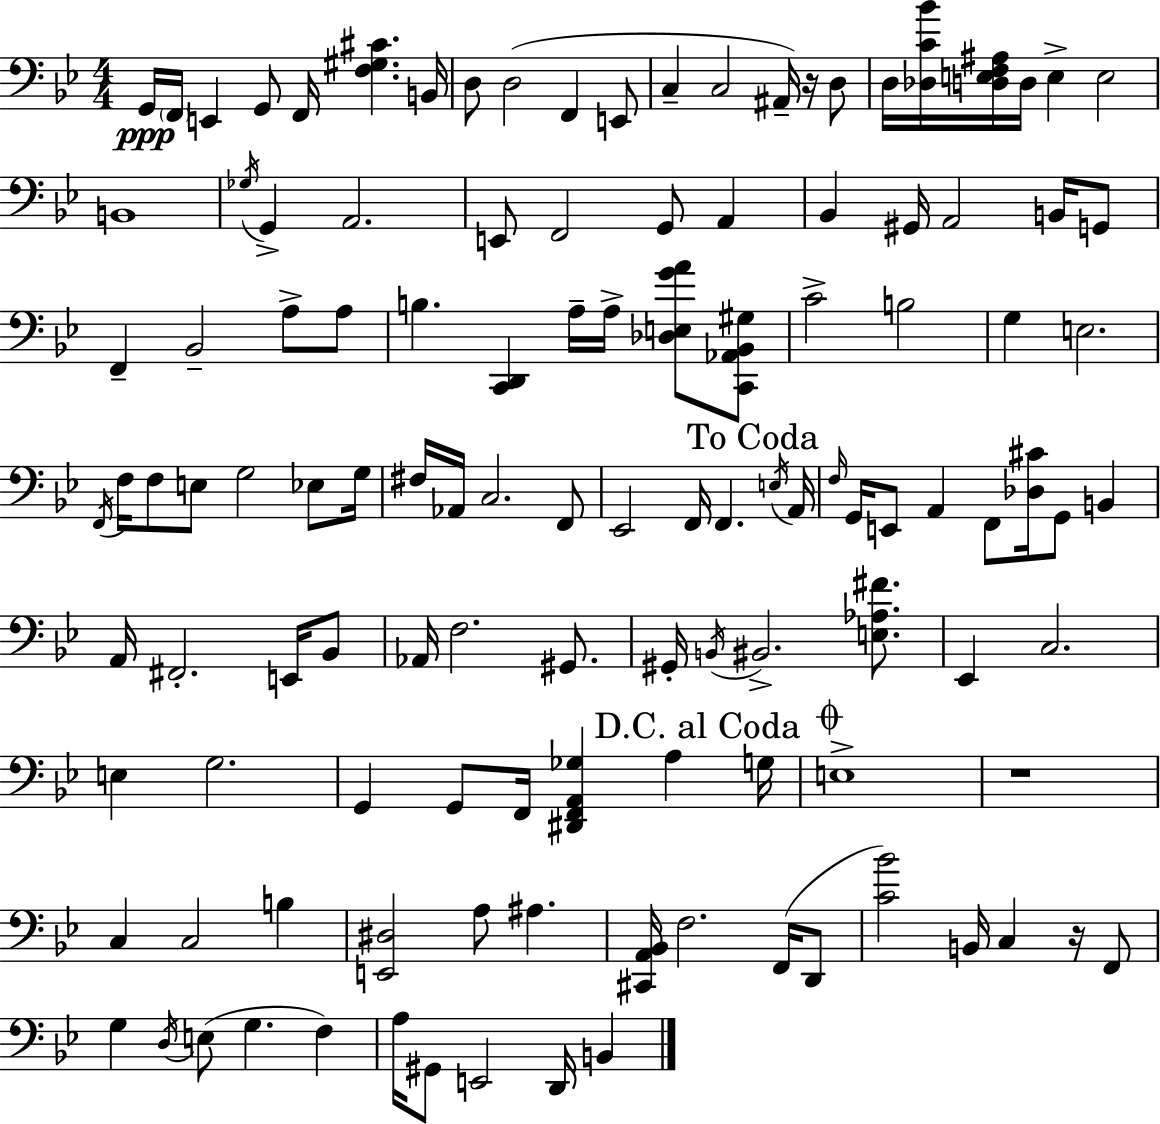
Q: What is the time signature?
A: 4/4